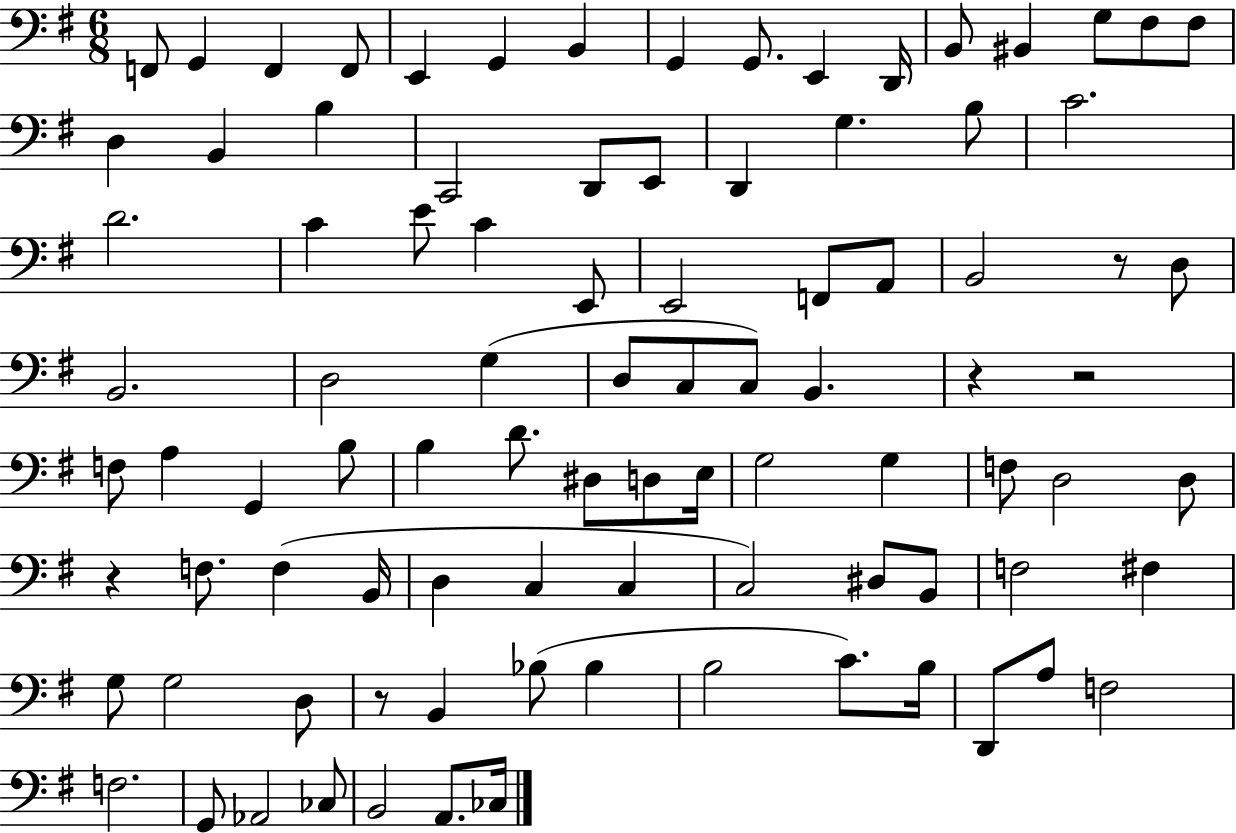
X:1
T:
M:6/8
L:1/8
K:G clef=bass
=F,, G,,2 =F,,2 =F,, | E,,2 G,,2 B,,2 | G,,2 G,,3/2 E,,2 D,,/2 | B,, ^B,,2 G, F, F, |
D,2 B,,2 B,2 | C,,4 D,, E,, | D,,2 G,3 B, | C6 |
D6 | C2 E C2 E,, | E,,4 =F,, A,, | B,,4 z D, |
B,,6 | D,4 (G,2 | D, C, C,) B,,3 | z2 z4 |
=F, A,2 G,,2 B, | B,2 D3/2 ^D, =D, E,/2 | G,4 G,2 | =F, D,4 D, |
z2 =F,3/2 (=F,2 B,,/2 | D,2 C,2 C,2 | C,4) ^D, B,, | =F,4 ^F,2 |
G, G,4 D, | z B,,2 (_B, _B,2 | B,4 C3/2) B,/2 | D,, A, =F,4 |
=F,6 | G,, _A,,4 _C, | B,,4 A,,3/2 _C,/2 |]